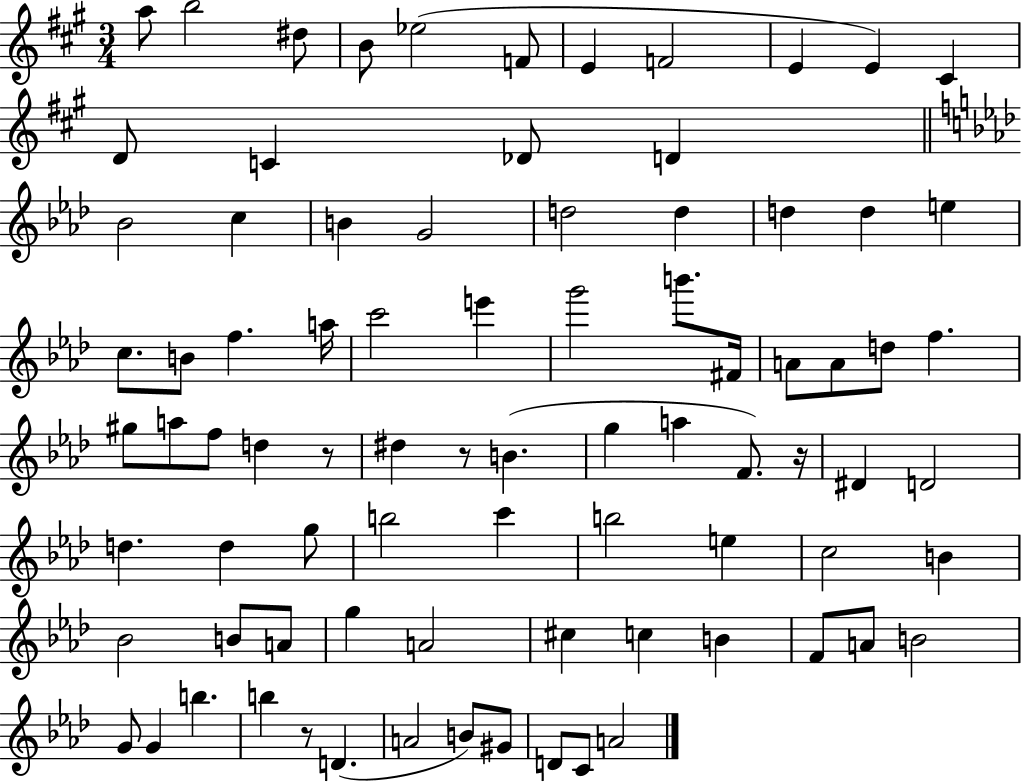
A5/e B5/h D#5/e B4/e Eb5/h F4/e E4/q F4/h E4/q E4/q C#4/q D4/e C4/q Db4/e D4/q Bb4/h C5/q B4/q G4/h D5/h D5/q D5/q D5/q E5/q C5/e. B4/e F5/q. A5/s C6/h E6/q G6/h B6/e. F#4/s A4/e A4/e D5/e F5/q. G#5/e A5/e F5/e D5/q R/e D#5/q R/e B4/q. G5/q A5/q F4/e. R/s D#4/q D4/h D5/q. D5/q G5/e B5/h C6/q B5/h E5/q C5/h B4/q Bb4/h B4/e A4/e G5/q A4/h C#5/q C5/q B4/q F4/e A4/e B4/h G4/e G4/q B5/q. B5/q R/e D4/q. A4/h B4/e G#4/e D4/e C4/e A4/h